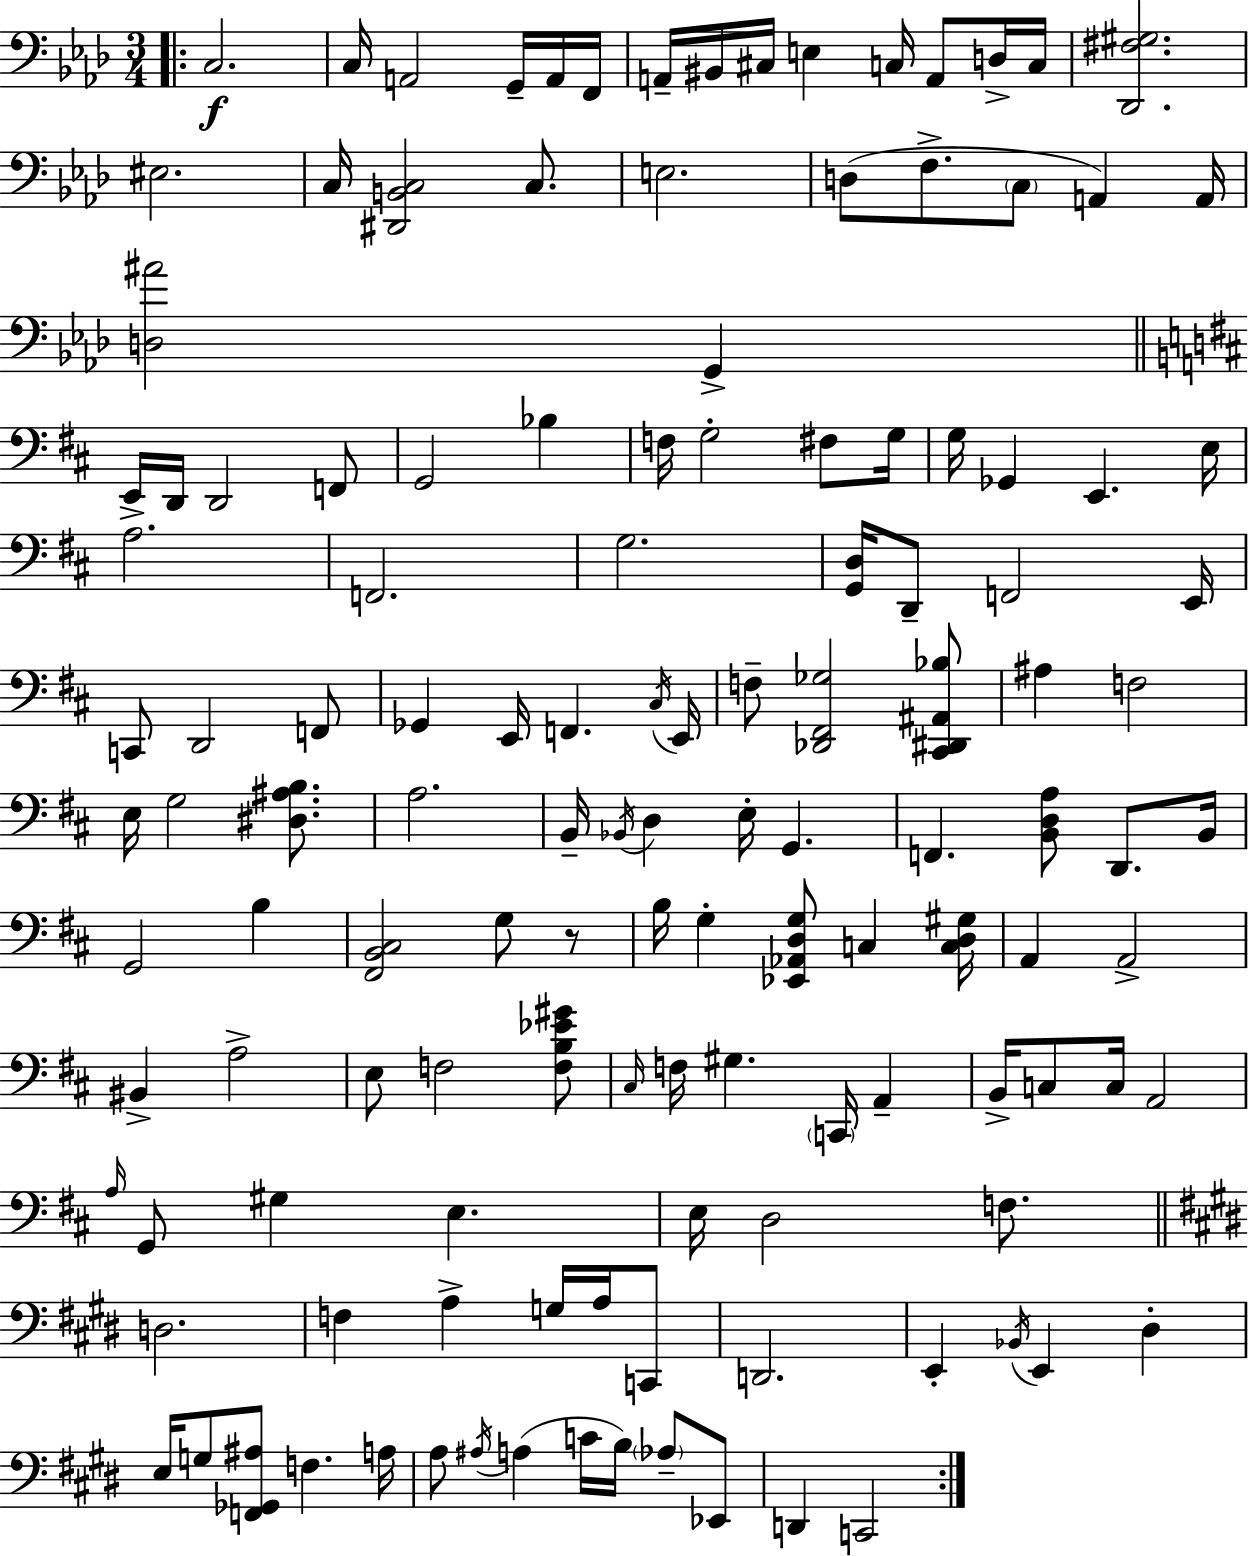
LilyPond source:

{
  \clef bass
  \numericTimeSignature
  \time 3/4
  \key aes \major
  \repeat volta 2 { \bar ".|:" c2.\f | c16 a,2 g,16-- a,16 f,16 | a,16-- bis,16 cis16 e4 c16 a,8 d16-> c16 | <des, fis gis>2. | \break eis2. | c16 <dis, b, c>2 c8. | e2. | d8( f8.-> \parenthesize c8 a,4) a,16 | \break <d ais'>2 g,4-> | \bar "||" \break \key d \major e,16-> d,16 d,2 f,8 | g,2 bes4 | f16 g2-. fis8 g16 | g16 ges,4 e,4. e16 | \break a2. | f,2. | g2. | <g, d>16 d,8-- f,2 e,16 | \break c,8 d,2 f,8 | ges,4 e,16 f,4. \acciaccatura { cis16 } e,16 | f8-- <des, fis, ges>2 <cis, dis, ais, bes>8 | ais4 f2 | \break e16 g2 <dis ais b>8. | a2. | b,16-- \acciaccatura { bes,16 } d4 e16-. g,4. | f,4. <b, d a>8 d,8. b,16 | \break g,2 b4 | <fis, b, cis>2 g8 r8 | b16 g4-. <ees, aes, d g>8 c4 <c d gis>16 | a,4 a,2-> | \break bis,4-> a2-> | e8 f2 <f b ees' gis'>8 | \grace { cis16 } f16 gis4. \parenthesize c,16 a,4-- | b,16-> c8 c16 a,2 | \break \grace { a16 } g,8 gis4 e4. | e16 d2 f8. | \bar "||" \break \key e \major d2. | f4 a4-> g16 a16 c,8 | d,2. | e,4-. \acciaccatura { bes,16 } e,4 dis4-. | \break e16 g8 <f, ges, ais>8 f4. a16 | a8 \acciaccatura { ais16 } a4( c'16 b16) \parenthesize aes8-- ees,8 | d,4 c,2 | }
}